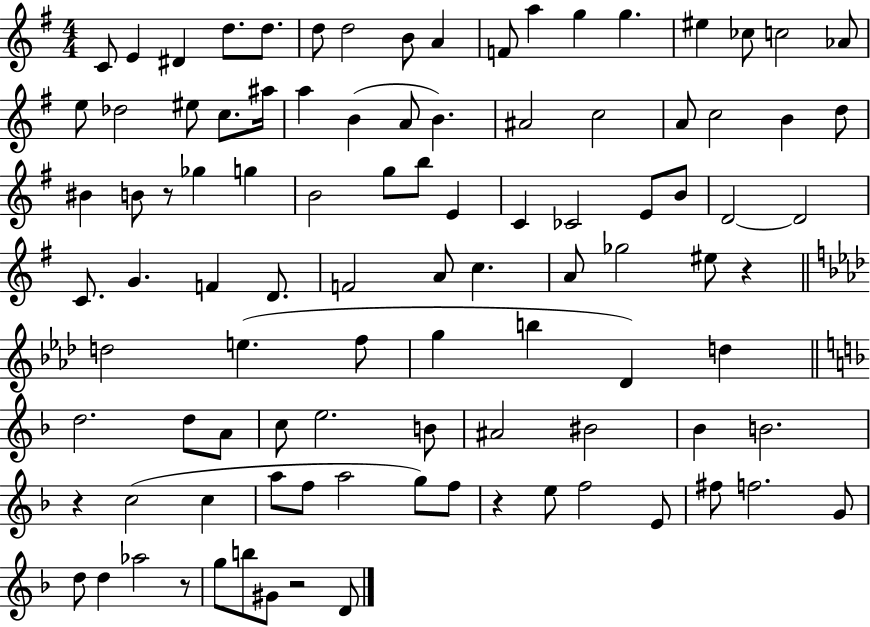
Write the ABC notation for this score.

X:1
T:
M:4/4
L:1/8
K:G
C E2 ^D2 =d3/2 =d3/2 | d d4 B A2 | =F a2 g2 g3 | ^e2 _c =c4 _A |
e _d4 ^e c3/2 ^a/2 | a2 (B2 A B3) | ^A4 c4 | A c4 B2 d |
^B2 =B z _g2 =g2 | B4 g b E2 | C2 _C4 E B | D4- D4 |
C3/2 G3 =F2 D3/2 | =F4 A c3 | A _g4 ^e z2 ||
K:Fm
=d4 (=e3 f | g2 =b2 D2) =d2 ||
K:Dm
d6 d A | c e6 =B | ^A4 ^B4 | B2 =B6 |
z2 (c4 c2 | a f a4 g) f | z2 e f4 E | ^f =f6 G |
d d2 _a4 z | g =b ^G z4 D |]